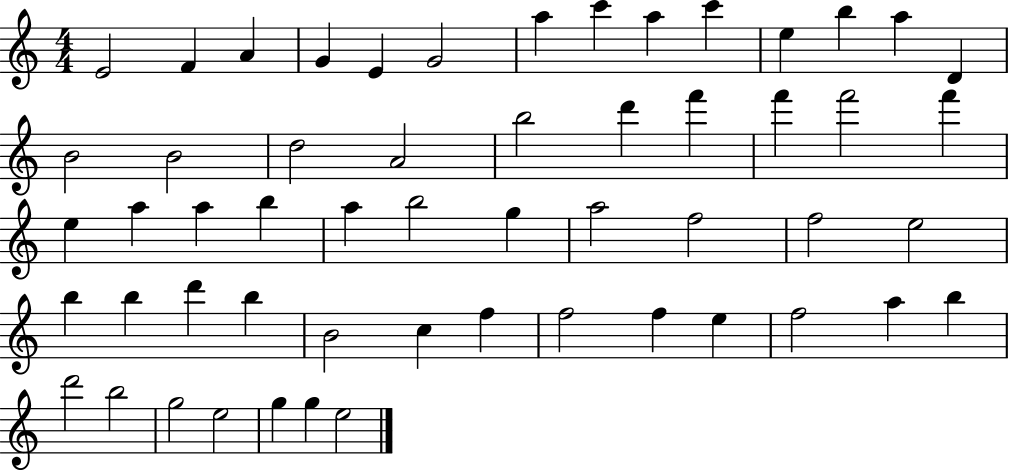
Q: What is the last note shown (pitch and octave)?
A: E5